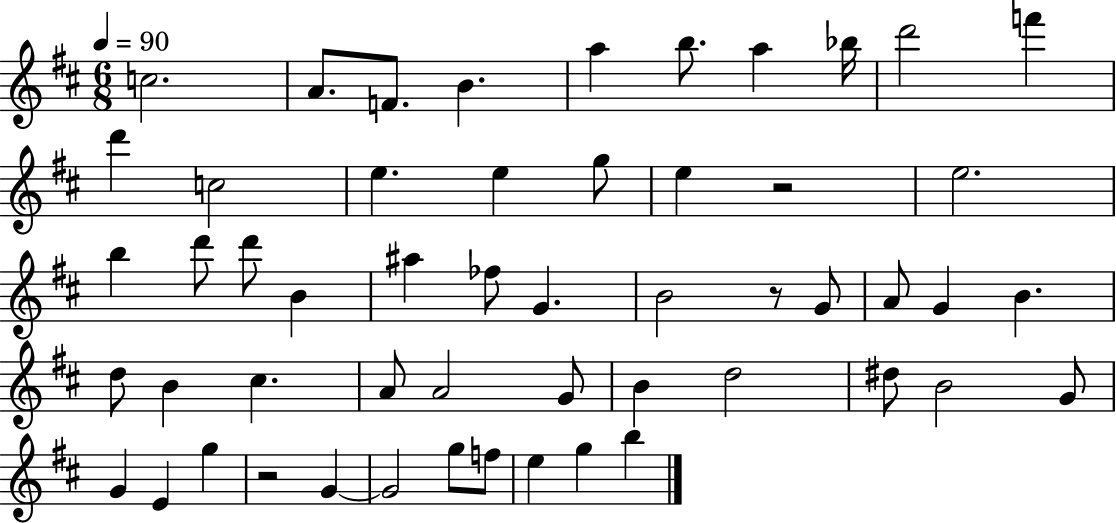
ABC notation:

X:1
T:
M:6/8
L:1/8
Q:1/4=90
K:D
=c6 | A3/2 =F3/2 B3 | a2 b3/2 a2 _b/2 | d'4 =f'2 |
d'2 =c4 | e3 e2 g | e2 z4 | e6 |
b2 d' d' B2 | ^a2 _f G3 | B4 z G | A G2 B3 |
d B2 c3 | A A4 G | B2 d4 | ^d B4 G |
G2 E2 g2 | z4 G2- | G4 g =f | e2 g2 b2 |]